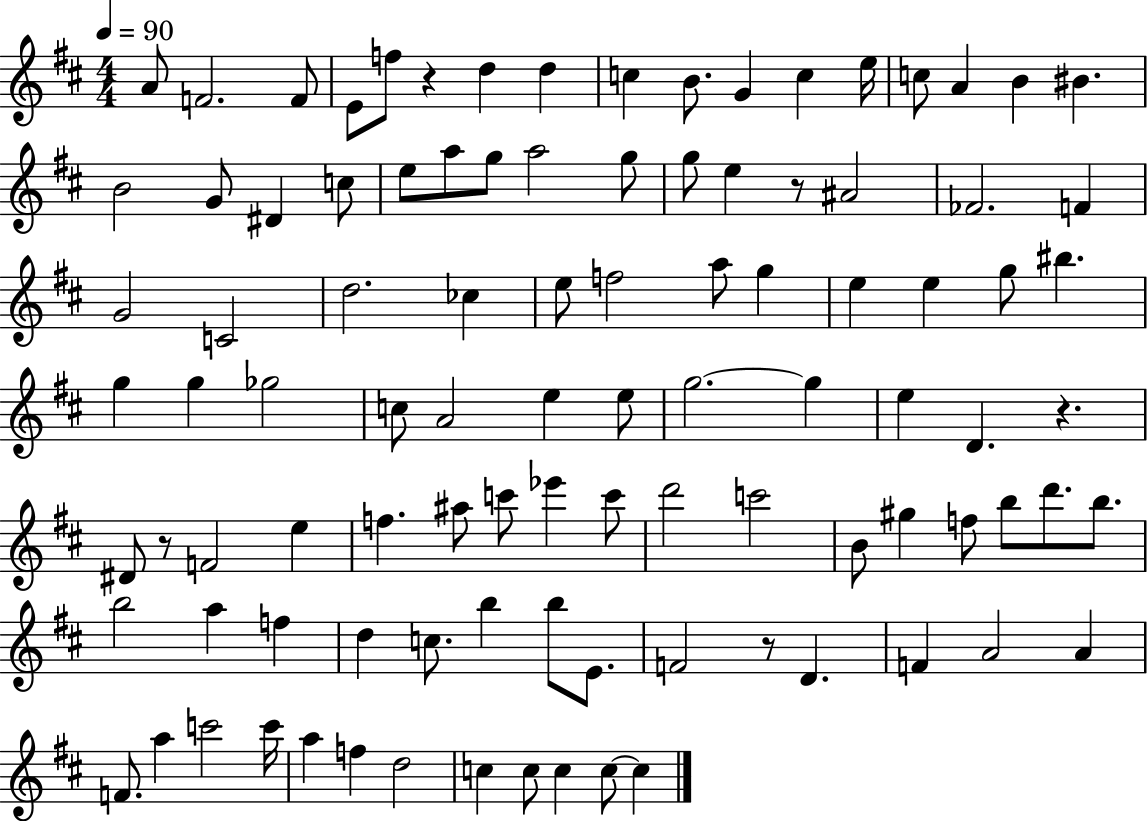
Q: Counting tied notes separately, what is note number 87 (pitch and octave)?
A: A5